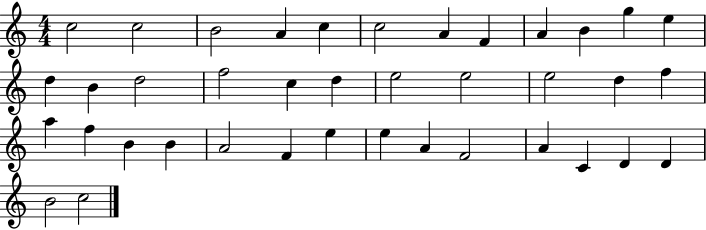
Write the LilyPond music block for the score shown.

{
  \clef treble
  \numericTimeSignature
  \time 4/4
  \key c \major
  c''2 c''2 | b'2 a'4 c''4 | c''2 a'4 f'4 | a'4 b'4 g''4 e''4 | \break d''4 b'4 d''2 | f''2 c''4 d''4 | e''2 e''2 | e''2 d''4 f''4 | \break a''4 f''4 b'4 b'4 | a'2 f'4 e''4 | e''4 a'4 f'2 | a'4 c'4 d'4 d'4 | \break b'2 c''2 | \bar "|."
}